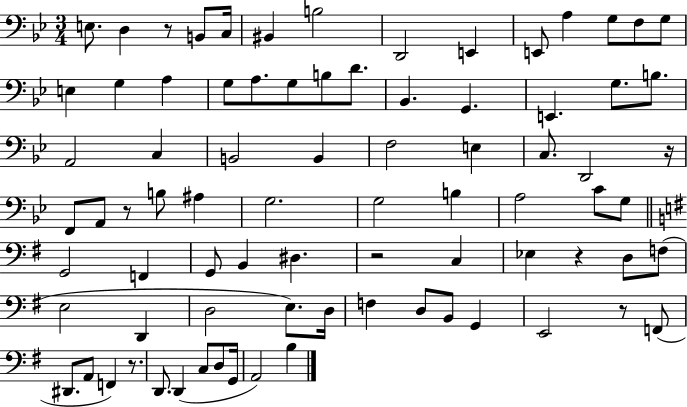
X:1
T:
M:3/4
L:1/8
K:Bb clef=bass
=E,3/2 D,2 z =B,, C,/2 | ^B,,2 =B,4 | D,,4 =E,,2 | =E,, A,2 G, F, G, |
=E,2 G,2 A,2 | G, A,3/2 G, =B, D3/2 | B,,3 G,,3 | =E,,3 G,3/2 =B,3/2 |
A,,4 C,2 | =B,,4 =B,,2 | F,4 =E,2 | C,3/2 D,,4 z/2 |
F,, A,, z =B, ^A,2 | G,6 | G,4 =B,2 | A,4 C G, ||
K:G clef=bass
G,,4 =F,,2 | G,, B,,2 ^D,3 | z4 C,2 | _E,2 z2 D, (=F, |
E,4 D,,2 | D,4 E,3/2) D,/2 | =F,2 D, B,, G,,2 | E,,4 z (=F,, |
^D,,3/2 A,, =F,,2) z3/2 | D,,3/2 (D,,2 C, D, G,,/2 | A,,4) B,2 |]